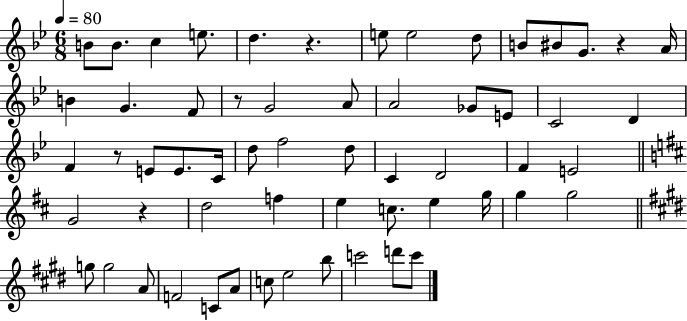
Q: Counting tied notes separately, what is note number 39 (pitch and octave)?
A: E5